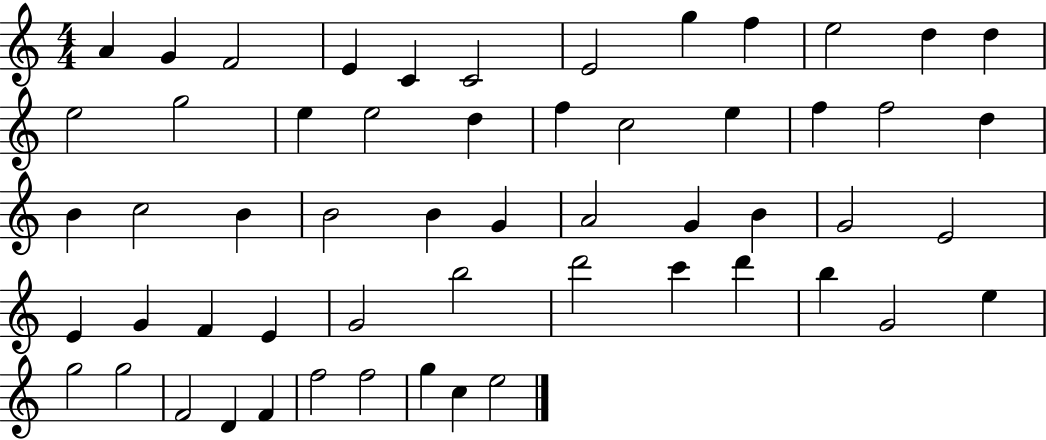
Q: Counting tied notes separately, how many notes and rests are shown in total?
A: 56